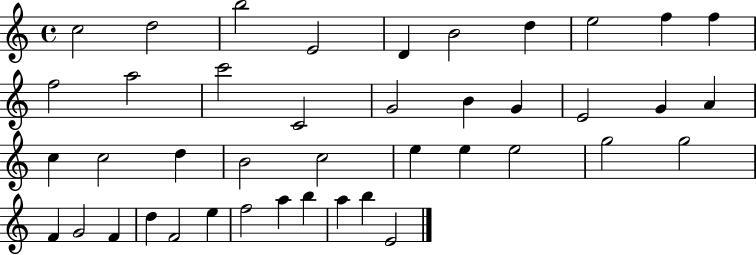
C5/h D5/h B5/h E4/h D4/q B4/h D5/q E5/h F5/q F5/q F5/h A5/h C6/h C4/h G4/h B4/q G4/q E4/h G4/q A4/q C5/q C5/h D5/q B4/h C5/h E5/q E5/q E5/h G5/h G5/h F4/q G4/h F4/q D5/q F4/h E5/q F5/h A5/q B5/q A5/q B5/q E4/h